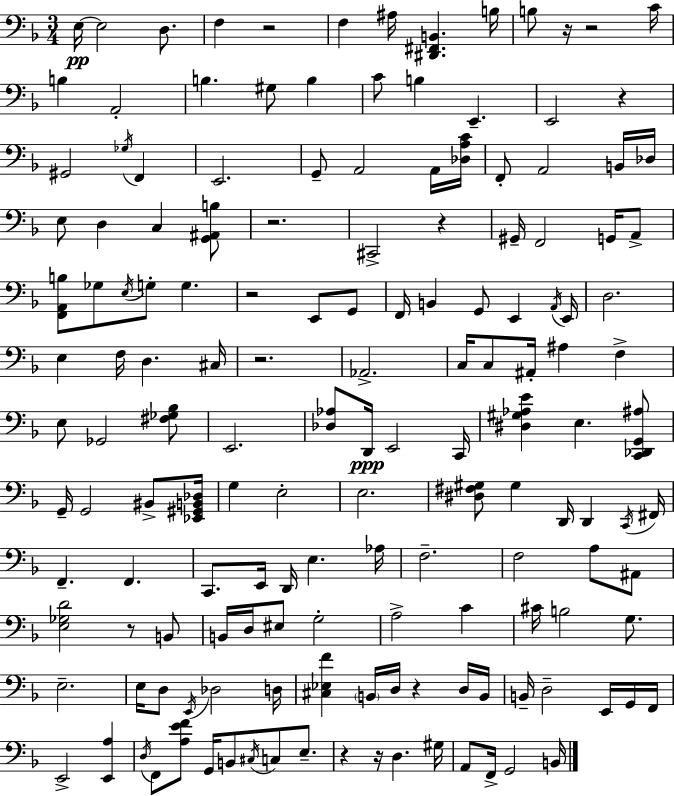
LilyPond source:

{
  \clef bass
  \numericTimeSignature
  \time 3/4
  \key f \major
  e16~\pp e2 d8. | f4 r2 | f4 ais16 <dis, fis, b,>4. b16 | b8 r16 r2 c'16 | \break b4 a,2-. | b4. gis8 b4 | c'8 b4 e,4.-- | e,2 r4 | \break gis,2 \acciaccatura { ges16 } f,4 | e,2. | g,8-- a,2 a,16 <des a c'>16 | f,8-. a,2 b,16 des16 | \break e8 d4 c4 <g, ais, b>8 | r2. | cis,2-> r4 | gis,16-- f,2 g,16 a,8-> | \break <f, a, b>8 ges8 \acciaccatura { e16 } g8-. g4. | r2 e,8 g,8 | f,16 b,4 g,8 e,4 \acciaccatura { a,16 } e,16 | d2. | \break e4 f16 d4. cis16 | r2. | aes,2.-> | c16 c8 ais,16-. ais4 f4-> | \break e8 ges,2 <fis ges bes>8 | e,2. | <des aes>8 d,16\ppp e,2 c,16 | <dis gis aes e'>4 e4. <c, des, g, ais>8 | \break g,16-- g,2 bis,8-> <ees, gis, b, des>16 | g4 e2-. | e2. | <dis fis gis>8 gis4 d,16 d,4 \acciaccatura { c,16 } fis,16 | \break f,4.-- f,4. | c,8. e,16 d,16 e4. aes16 | f2.-- | f2 a8 ais,8 | \break <e ges d'>2 r8 b,8 | b,16 d16 eis8 g2-. | a2-> c'4 | cis'16 b2 g8. | \break e2.-- | e16 d8 \acciaccatura { e,16 } des2 d16 | <cis ees f'>4 \parenthesize b,16 d16 r4 d16 b,16 | b,16-- d2-- e,16 g,16 f,16 | \break e,2-> <e, a>4 | \acciaccatura { d16 } f,8 <a e' f'>8 g,16 b,8 \acciaccatura { cis16 } c8 e8.-- | r4 r16 d4. gis16 | a,8 f,16-> g,2 b,16 | \break \bar "|."
}